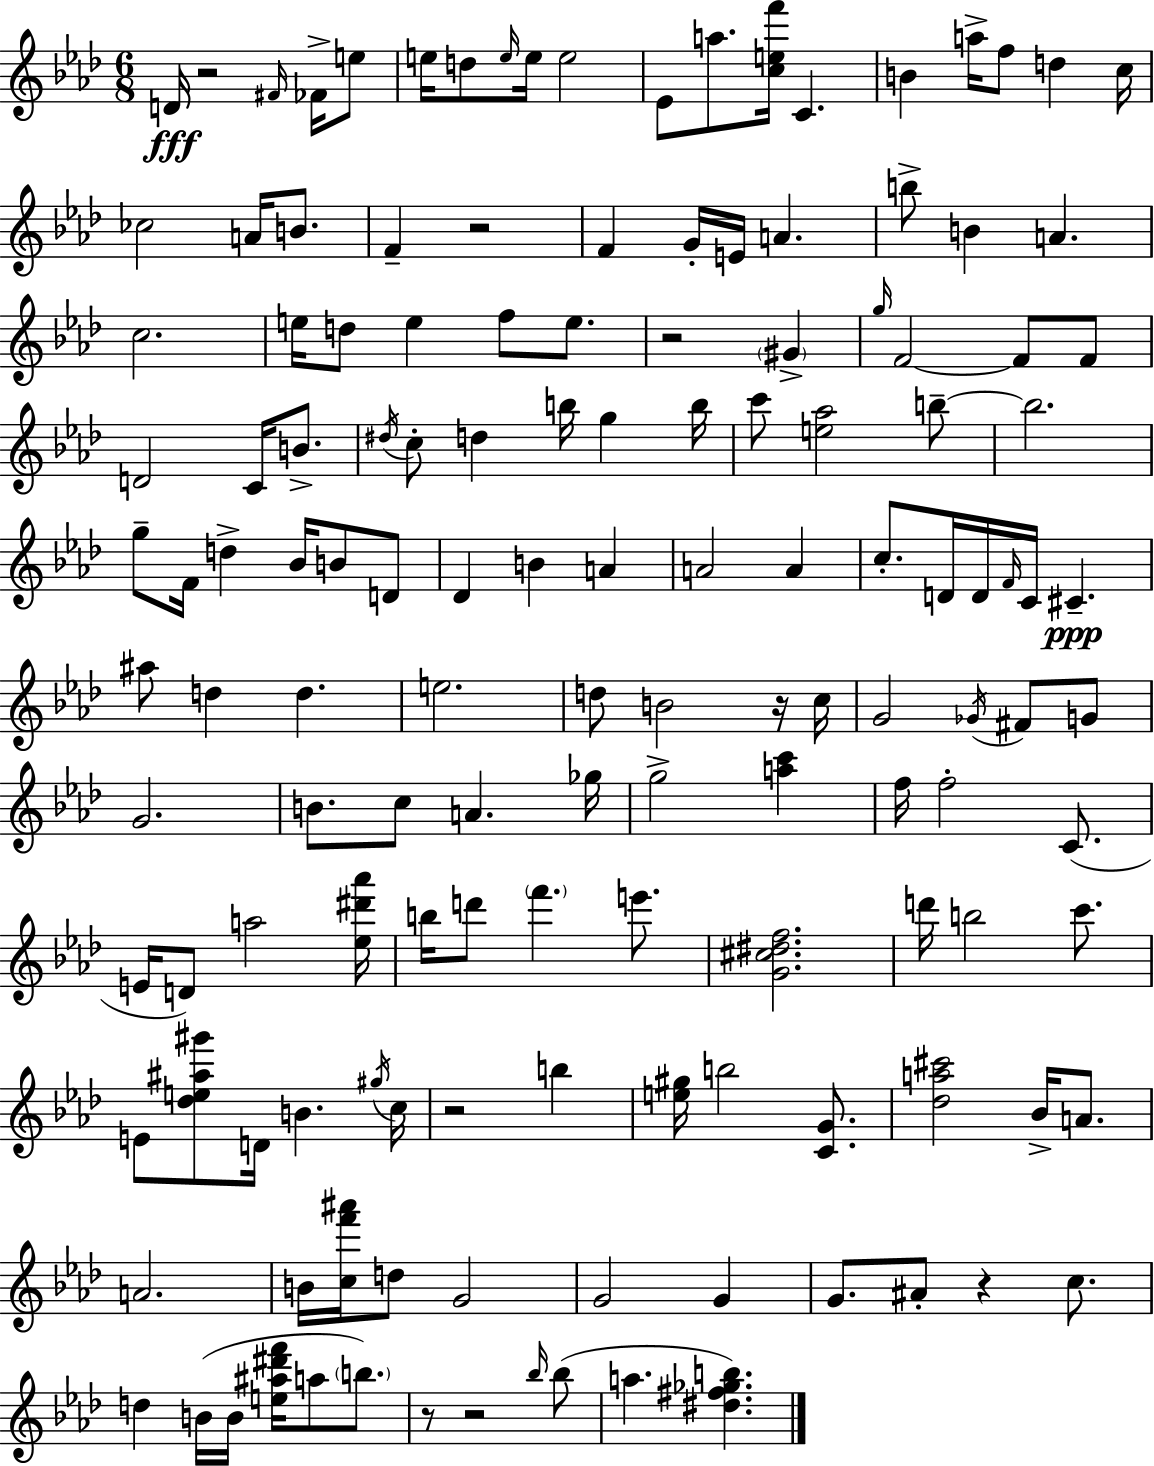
D4/s R/h {F#4/s} Fb4/s E5/e E5/s D5/e {E5/s} E5/s E5/h Eb4/e A5/e. [C5,E5,F6]/s C4/q. B4/q A5/s F5/e D5/q C5/s Cb5/h A4/s B4/e. F4/q R/h F4/q G4/s E4/s A4/q. B5/e B4/q A4/q. C5/h. E5/s D5/e E5/q F5/e E5/e. R/h G#4/q {G5/s} F4/h F4/e F4/e D4/h C4/s B4/e. {D#5/s} C5/e D5/q B5/s G5/q B5/s C6/e [E5,Ab5]/h B5/e B5/h. G5/e F4/s D5/q Bb4/s B4/e D4/e Db4/q B4/q A4/q A4/h A4/q C5/e. D4/s D4/s {F4/s} C4/s C#4/q. A#5/e D5/q D5/q. E5/h. D5/e B4/h R/s C5/s G4/h {Gb4/s} F#4/e G4/e G4/h. B4/e. C5/e A4/q. Gb5/s G5/h [A5,C6]/q F5/s F5/h C4/e. E4/s D4/e A5/h [Eb5,D#6,Ab6]/s B5/s D6/e F6/q. E6/e. [G4,C#5,D#5,F5]/h. D6/s B5/h C6/e. E4/e [Db5,E5,A#5,G#6]/e D4/s B4/q. {G#5/s} C5/s R/h B5/q [E5,G#5]/s B5/h [C4,G4]/e. [Db5,A5,C#6]/h Bb4/s A4/e. A4/h. B4/s [C5,F6,A#6]/s D5/e G4/h G4/h G4/q G4/e. A#4/e R/q C5/e. D5/q B4/s B4/s [E5,A#5,D#6,F6]/s A5/e B5/e. R/e R/h {Bb5/s} Bb5/e A5/q. [D#5,F#5,Gb5,B5]/q.